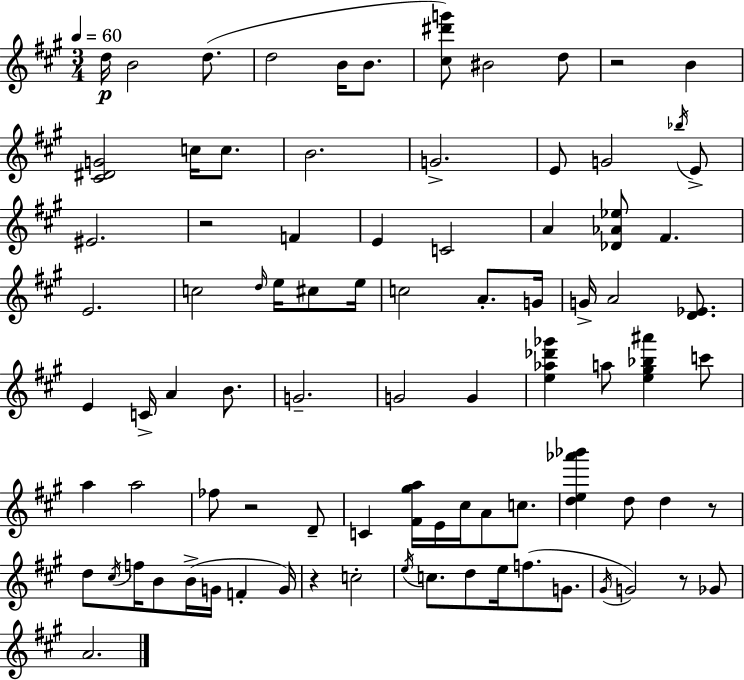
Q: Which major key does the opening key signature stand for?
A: A major